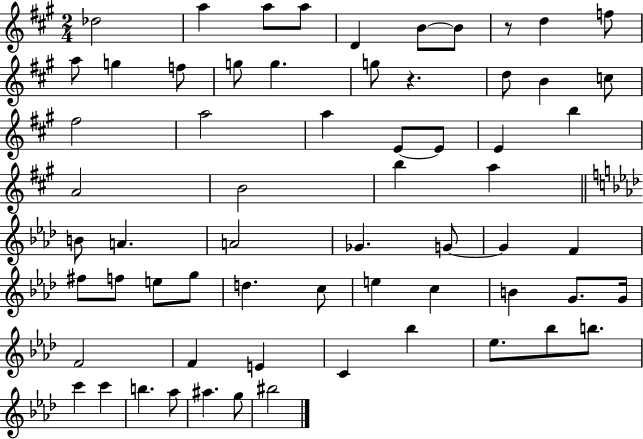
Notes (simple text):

Db5/h A5/q A5/e A5/e D4/q B4/e B4/e R/e D5/q F5/e A5/e G5/q F5/e G5/e G5/q. G5/e R/q. D5/e B4/q C5/e F#5/h A5/h A5/q E4/e E4/e E4/q B5/q A4/h B4/h B5/q A5/q B4/e A4/q. A4/h Gb4/q. G4/e G4/q F4/q F#5/e F5/e E5/e G5/e D5/q. C5/e E5/q C5/q B4/q G4/e. G4/s F4/h F4/q E4/q C4/q Bb5/q Eb5/e. Bb5/e B5/e. C6/q C6/q B5/q. Ab5/e A#5/q. G5/e B#5/h